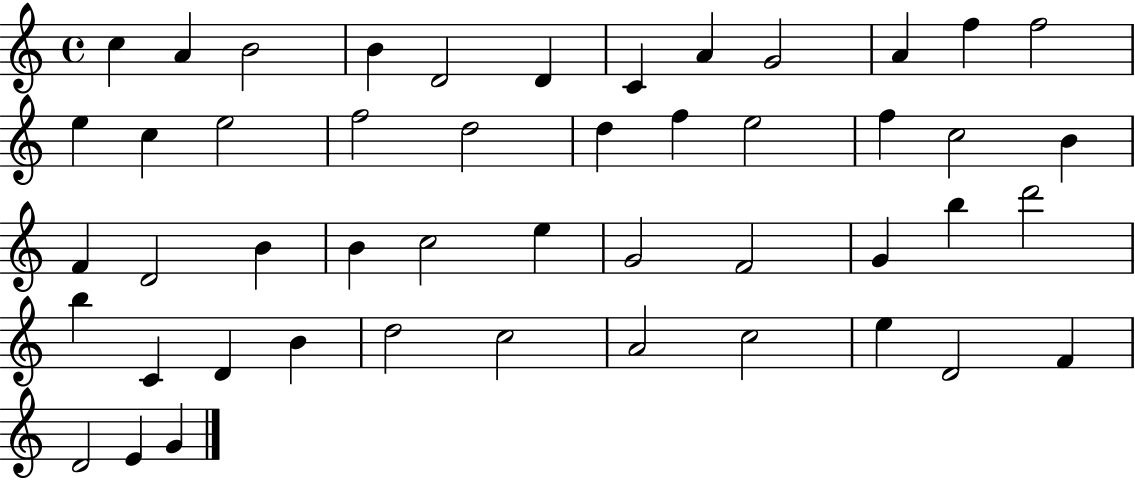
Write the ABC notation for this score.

X:1
T:
M:C
L:1/8
K:C
c2 A2 B4 | B2 D4 D2 | C2 A2 G4 | A2 f2 f4 |
e2 c2 e4 | f4 d4 | d2 f2 e4 | f2 c4 B2 |
F2 D4 B2 | B2 c4 e2 | G4 F4 | G2 b2 d'4 |
b2 C2 D2 B2 | d4 c4 | A4 c4 | e2 D4 F2 |
D4 E2 G2 |]